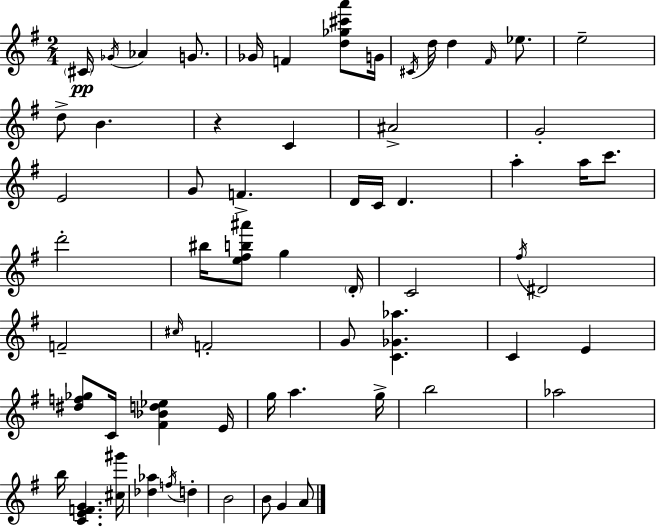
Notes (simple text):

C#4/s {Gb4/s} Ab4/q G4/e. Gb4/s F4/q [D5,Gb5,C#6,A6]/e G4/s {C#4/s} D5/s D5/q {F#4/s} Eb5/e. E5/h D5/e B4/q. R/q C4/q A#4/h G4/h E4/h G4/e F4/q. D4/s C4/s D4/q. A5/q A5/s C6/e. D6/h B#5/s [E5,F#5,B5,A#6]/e G5/q D4/s C4/h {F#5/s} D#4/h F4/h {C#5/s} F4/h G4/e [C4,Gb4,Ab5]/q. C4/q E4/q [D#5,F5,Gb5]/e C4/s [F#4,Bb4,D5,Eb5]/q E4/s G5/s A5/q. G5/s B5/h Ab5/h B5/s [C4,E4,F4,G4]/q. [C#5,G#6]/s [Db5,Ab5]/q {F5/s} D5/q B4/h B4/e G4/q A4/e